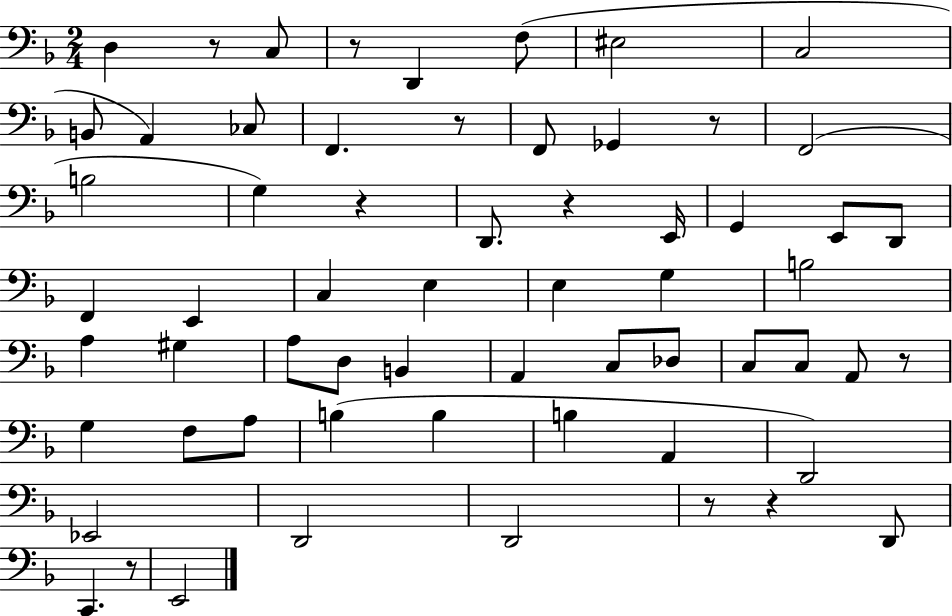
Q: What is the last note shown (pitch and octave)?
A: E2